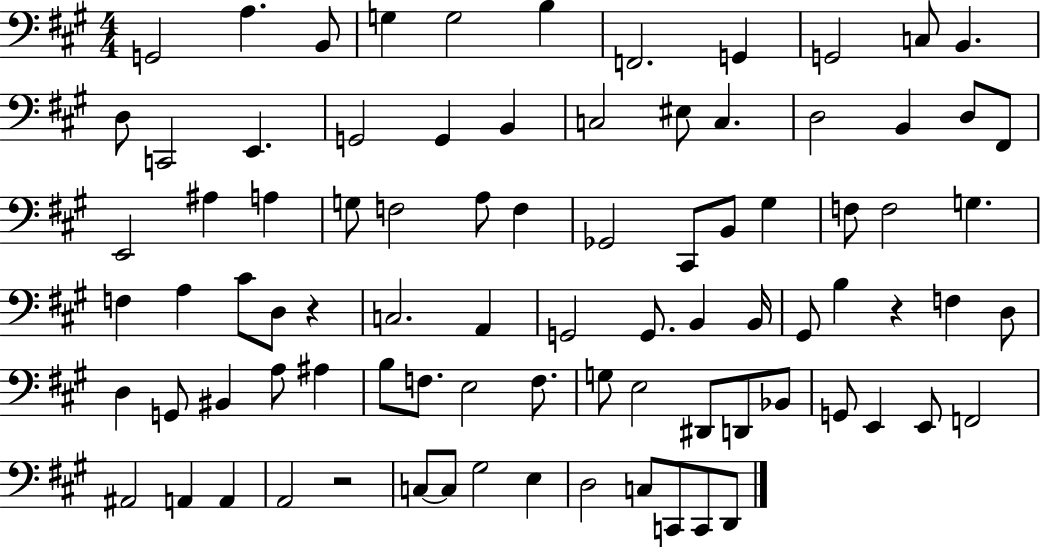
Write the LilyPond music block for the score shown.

{
  \clef bass
  \numericTimeSignature
  \time 4/4
  \key a \major
  g,2 a4. b,8 | g4 g2 b4 | f,2. g,4 | g,2 c8 b,4. | \break d8 c,2 e,4. | g,2 g,4 b,4 | c2 eis8 c4. | d2 b,4 d8 fis,8 | \break e,2 ais4 a4 | g8 f2 a8 f4 | ges,2 cis,8 b,8 gis4 | f8 f2 g4. | \break f4 a4 cis'8 d8 r4 | c2. a,4 | g,2 g,8. b,4 b,16 | gis,8 b4 r4 f4 d8 | \break d4 g,8 bis,4 a8 ais4 | b8 f8. e2 f8. | g8 e2 dis,8 d,8 bes,8 | g,8 e,4 e,8 f,2 | \break ais,2 a,4 a,4 | a,2 r2 | c8~ c8 gis2 e4 | d2 c8 c,8 c,8 d,8 | \break \bar "|."
}